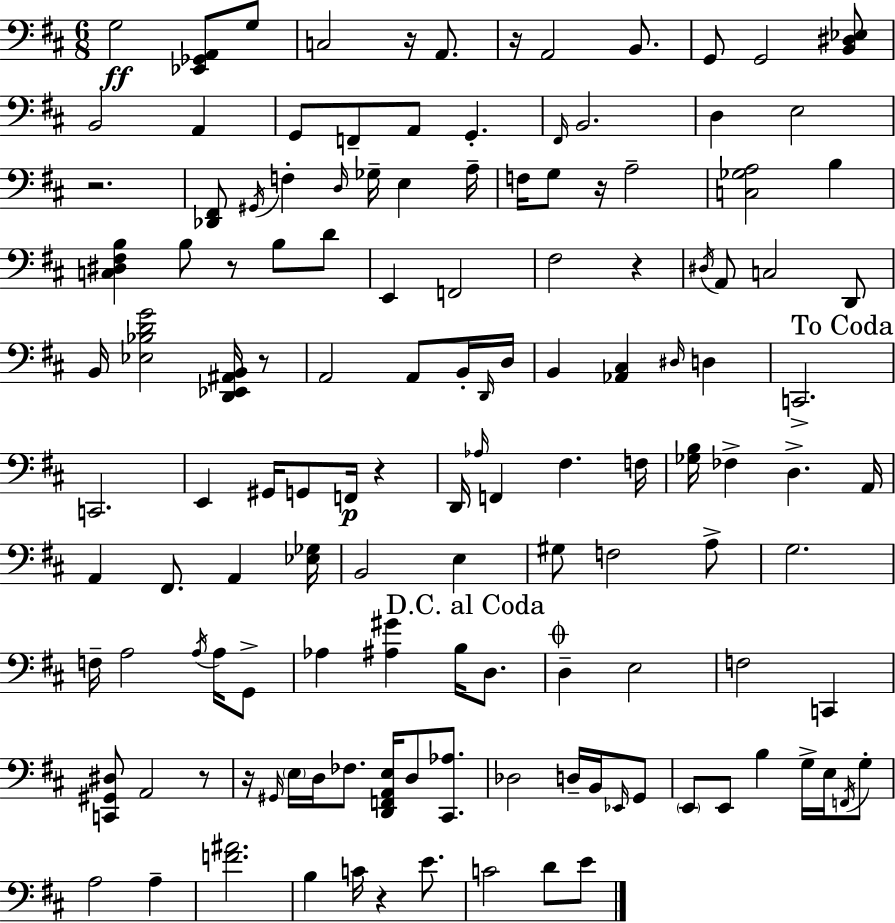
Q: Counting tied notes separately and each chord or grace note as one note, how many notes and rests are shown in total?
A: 134